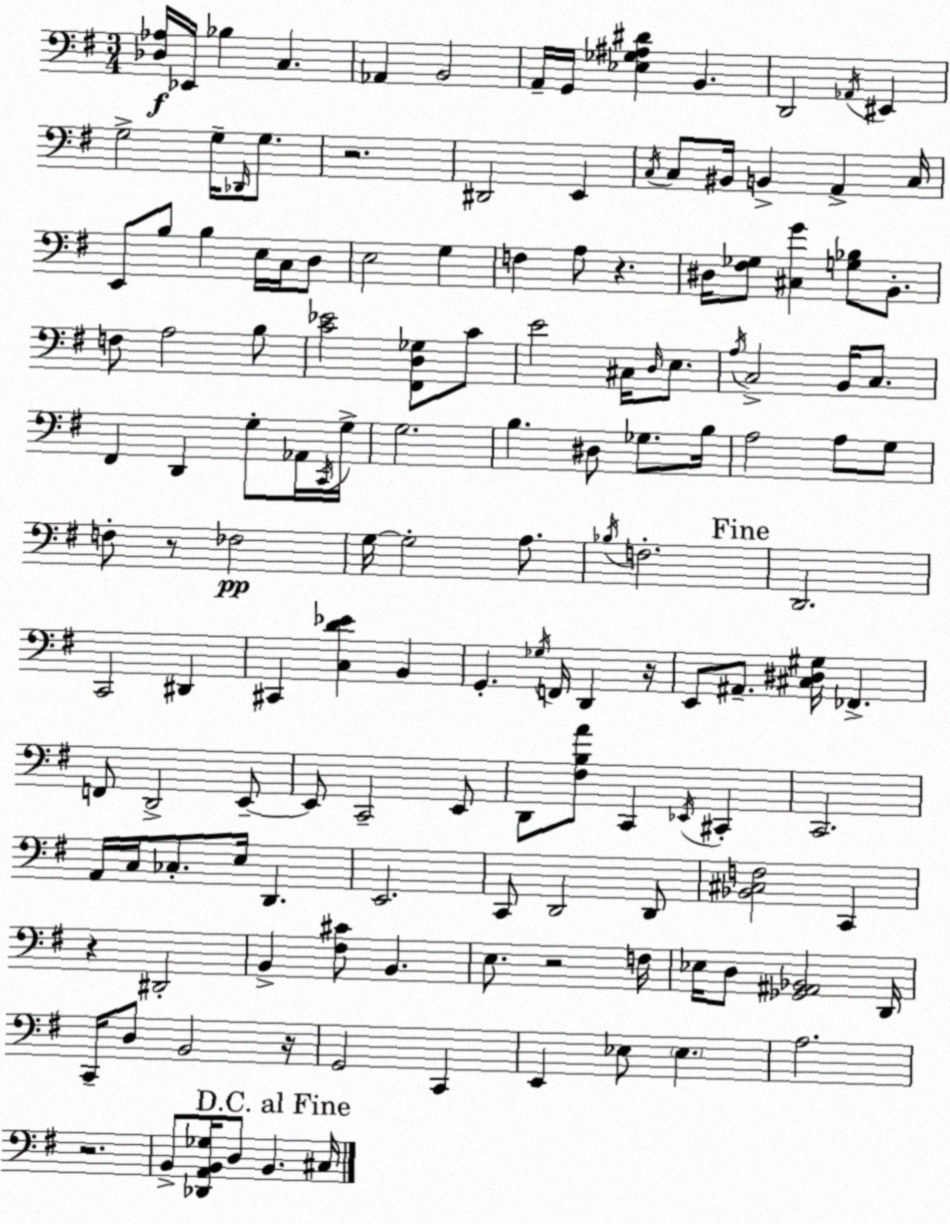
X:1
T:
M:3/4
L:1/8
K:G clef=bass
!f![_D,_A,]/2 _E,,/2 _B,2 C,3 | _A,,2 B,,4 | !tenuto!A,,/2 G,,/2 [_E,_G,^A,^D]2 B,,3 | D,,4 {/_A,,/2} ^E,,2 |
!accent!G,4 !tenuto!G,/2 {_D,,/2} G,3/2 | z6 | ^D,,4 E,,2 | {/C,/2} C, ^B,,/2 !accent!=B,,2 !accent!A,,2 C,/2 |
E,, B, B,2 E,/2 C,/2 D, | E,4 G,2 | =F,2 A, z3 | ^D,/2 [F,_G,] [^C,=G]2 [=G,_B,] .=B,,3/2 |
=F, A,4 B, | [C_E]4 [F,,D,_G,] C | E4 ^C,/2 {D,/2} E,3/2 | {/A,/2} !accent!C,4 B,,/2 C,3/2 |
F,,2 D,,2 .G, _A,,/2 {/C,,/2} !accent!G,/2 | G,6 | B,3 ^D, _G,3/2 B,/2 | A,4 A, G, |
.=F, z !pp!_F,4 | G,/2- .G,4 A,3/2 | {/_B,/2} .=F,6 "^Fine"| D,,6 |
C,,4 ^D,,2 | ^C,,2 [=C,D_E]2 B,,2 | .G,,3 {/_G,/2} =F,,/2 D,,2 z/2 | E,, !tenuto!^A,,3/2 [^C,^D,^G,]/2 !accent!_F,,3 |
=F,, !accent!D,,4 !tenuto!E,,- | E,, !tenuto!C,,4 E,, | D,, [F,B,A] C,,2 {/_E,,/2} .^C,,2 | C,,6 |
A,,/2 C,/2 ._C,3/2 E,/2 D,,3 | E,,6 | C,, D,,4 D,, | [_B,,^C,=F,]4 =C,,2 |
z2 .^D,,4 | !accent!B,,2 [F,^C] B,,3 | E,3/2 z4 =F,/2 | _E,/2 D, [_G,,^A,,_B,,]4 D,,/2 |
!tenuto!C,,/2 D, B,,4 z/2 | G,,4 C,,2 | E,,2 _E, _E,3 | A,6 |
z6 | !accent!B,, [_D,,A,,B,,_G,]/2 =D, B,,3 ^C,/2 "^D.C. al Fine"|]